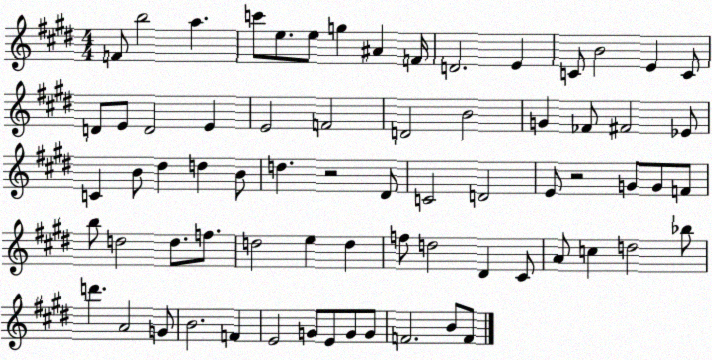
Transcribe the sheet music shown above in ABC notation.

X:1
T:
M:4/4
L:1/8
K:E
=F b4 a3 | =c' e3/2 e =g2 ^A2 =F/2 | =D6 E2 | =C B4 E2 =C |
=D E =D4 E2 | E4 =F4 | =D4 B4 | =G2 _F ^F4 _E |
=C2 B d2 =d2 B | =d3 z4 ^D | =C4 =D4 | E z4 =G =G =F |
b =d4 =d3/2 =f3/2 | =d4 e2 =d2 | =f =d4 ^D2 C | A =c2 =d4 _b |
=d'3 A4 =G | B6 =F2 | E4 =G E =G =G | =F6 B =F |]